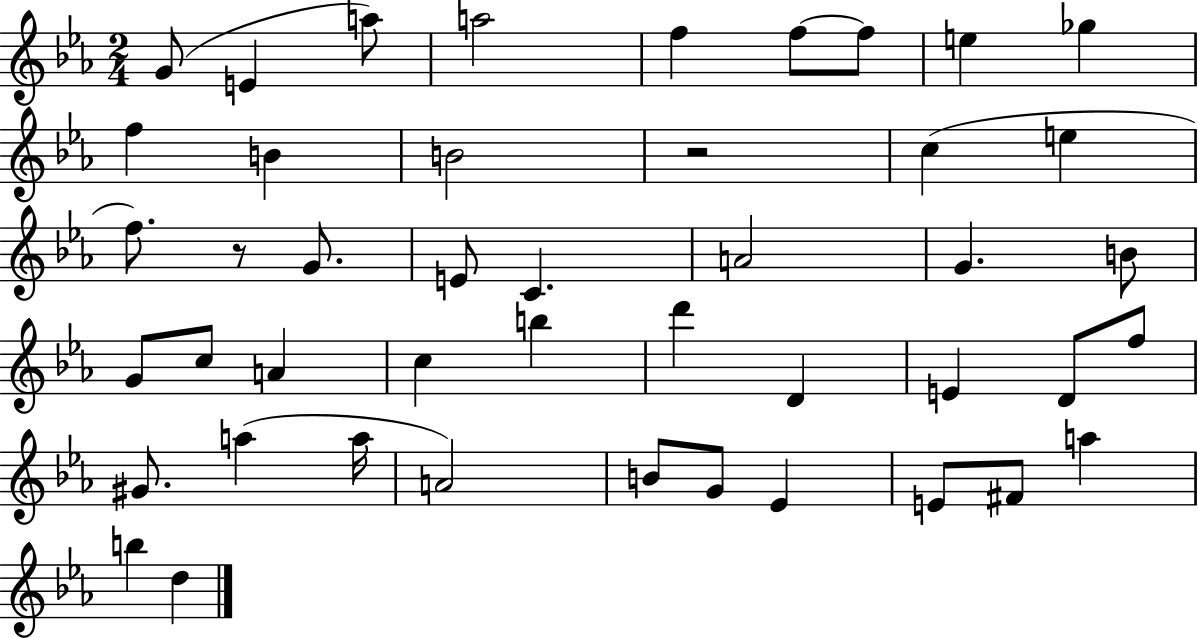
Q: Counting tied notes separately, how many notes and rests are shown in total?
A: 45